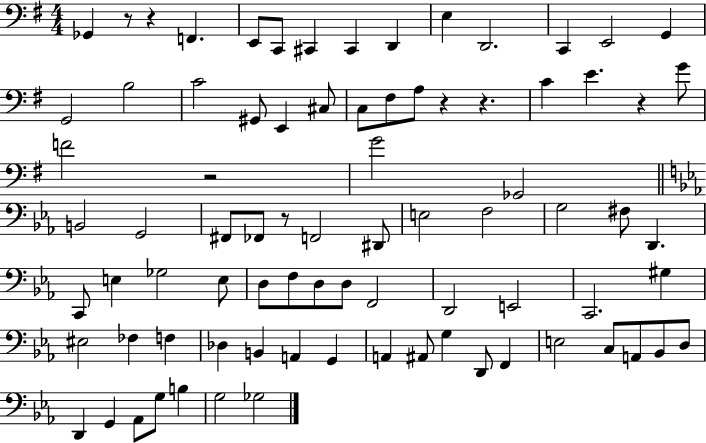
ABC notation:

X:1
T:
M:4/4
L:1/8
K:G clef=bass
_G,,2 z z2 =F,,3 | E,, C,, ^C,,2 ^C,,2 D,,2 | E,2 D,,6 | C,,2 E,,4 G,,2 |
G,,4 B,4 | C4 ^G,, E,,2 ^C, | C, F, A, z2 z3 | C2 E3 z2 G |
=F4 z4 | G4 _G,,4 ||
K:Eb clef=bass
=B,,4 G,,4 | ^F,, _F,, z =F,,4 ^D,, | =E,4 F,4 | G,4 ^F, D,,3 |
C,, =E,2 _G,4 =E, | D, F, D, D, F,,4 | D,,4 =E,,4 | C,,6 ^G,2 |
^E,4 _F,2 =F,2 | _D,2 =B,,2 =A,,2 G,,2 | =A,,2 ^A,, G,2 D,, F,,2 | =E,4 C, =A,, B,, D, |
D,,2 G,,2 A,, G, =B,2 | G,4 _G,4 |]